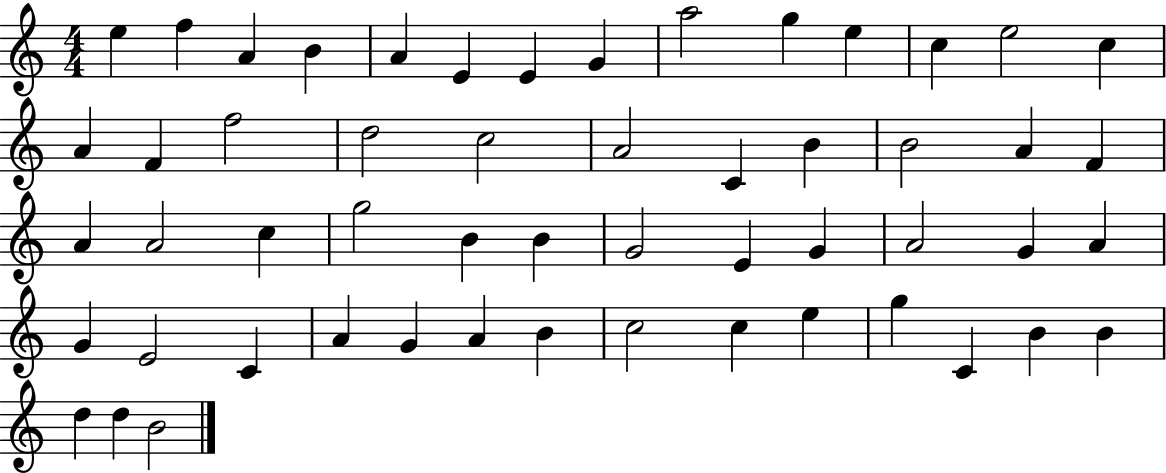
E5/q F5/q A4/q B4/q A4/q E4/q E4/q G4/q A5/h G5/q E5/q C5/q E5/h C5/q A4/q F4/q F5/h D5/h C5/h A4/h C4/q B4/q B4/h A4/q F4/q A4/q A4/h C5/q G5/h B4/q B4/q G4/h E4/q G4/q A4/h G4/q A4/q G4/q E4/h C4/q A4/q G4/q A4/q B4/q C5/h C5/q E5/q G5/q C4/q B4/q B4/q D5/q D5/q B4/h